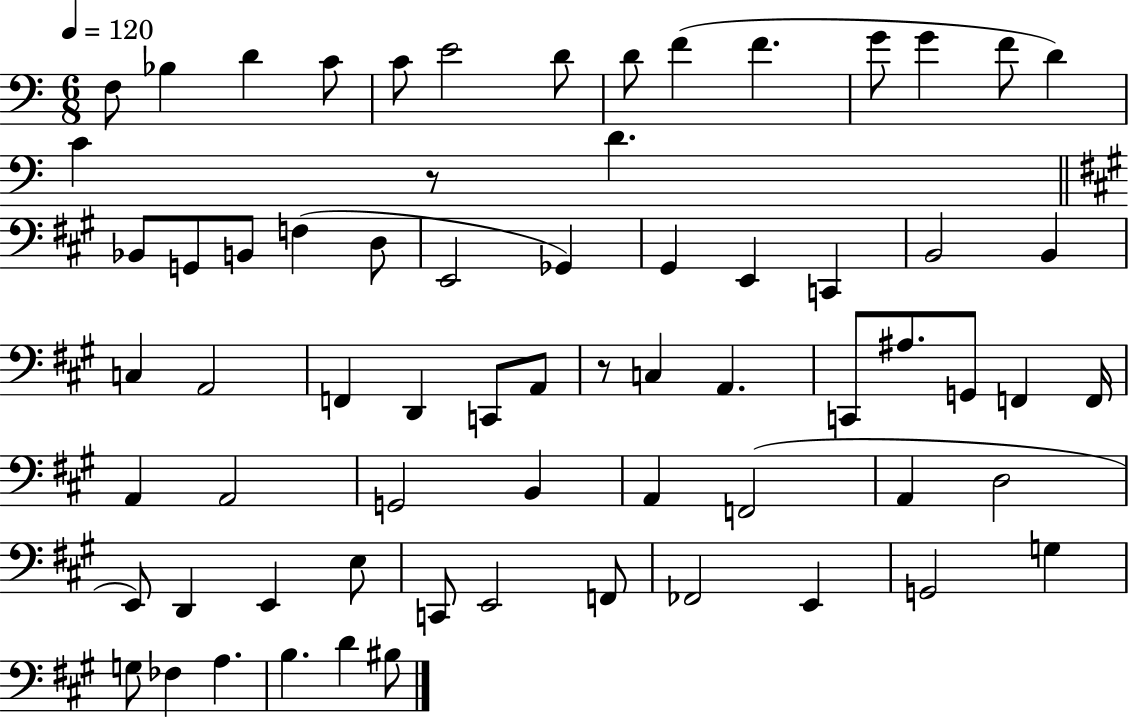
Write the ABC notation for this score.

X:1
T:
M:6/8
L:1/8
Q:1/4=120
K:C clef=bass
F, _B,2 D2 C | C E4 D | D (F2 F3 | G G2 F D2) |
C2 z D3 ||
K:A clef=bass
_B,, =G,, =B,, (=F,2 D, | E,,4 _G,,2) | G,,2 E,,2 =C,,2 | B,,4 B,,2 |
=C,2 A,,4 | =F,,2 D,,2 =C,, A,, | z =C,2 A,,3 | =C,, ^A,3/2 =G,, =F,,2 =F,,/2 |
A,,2 A,,4 | =G,,4 B,,2 | A,,2 (=F,,4 | A,,2 D,4 |
E,,) D,,2 E,,2 E, | =C,, E,,4 =F,, | _F,,4 E,,2 | =G,,4 =G,2 |
=G, _F,2 A,3 | B,3 D2 ^B, |]